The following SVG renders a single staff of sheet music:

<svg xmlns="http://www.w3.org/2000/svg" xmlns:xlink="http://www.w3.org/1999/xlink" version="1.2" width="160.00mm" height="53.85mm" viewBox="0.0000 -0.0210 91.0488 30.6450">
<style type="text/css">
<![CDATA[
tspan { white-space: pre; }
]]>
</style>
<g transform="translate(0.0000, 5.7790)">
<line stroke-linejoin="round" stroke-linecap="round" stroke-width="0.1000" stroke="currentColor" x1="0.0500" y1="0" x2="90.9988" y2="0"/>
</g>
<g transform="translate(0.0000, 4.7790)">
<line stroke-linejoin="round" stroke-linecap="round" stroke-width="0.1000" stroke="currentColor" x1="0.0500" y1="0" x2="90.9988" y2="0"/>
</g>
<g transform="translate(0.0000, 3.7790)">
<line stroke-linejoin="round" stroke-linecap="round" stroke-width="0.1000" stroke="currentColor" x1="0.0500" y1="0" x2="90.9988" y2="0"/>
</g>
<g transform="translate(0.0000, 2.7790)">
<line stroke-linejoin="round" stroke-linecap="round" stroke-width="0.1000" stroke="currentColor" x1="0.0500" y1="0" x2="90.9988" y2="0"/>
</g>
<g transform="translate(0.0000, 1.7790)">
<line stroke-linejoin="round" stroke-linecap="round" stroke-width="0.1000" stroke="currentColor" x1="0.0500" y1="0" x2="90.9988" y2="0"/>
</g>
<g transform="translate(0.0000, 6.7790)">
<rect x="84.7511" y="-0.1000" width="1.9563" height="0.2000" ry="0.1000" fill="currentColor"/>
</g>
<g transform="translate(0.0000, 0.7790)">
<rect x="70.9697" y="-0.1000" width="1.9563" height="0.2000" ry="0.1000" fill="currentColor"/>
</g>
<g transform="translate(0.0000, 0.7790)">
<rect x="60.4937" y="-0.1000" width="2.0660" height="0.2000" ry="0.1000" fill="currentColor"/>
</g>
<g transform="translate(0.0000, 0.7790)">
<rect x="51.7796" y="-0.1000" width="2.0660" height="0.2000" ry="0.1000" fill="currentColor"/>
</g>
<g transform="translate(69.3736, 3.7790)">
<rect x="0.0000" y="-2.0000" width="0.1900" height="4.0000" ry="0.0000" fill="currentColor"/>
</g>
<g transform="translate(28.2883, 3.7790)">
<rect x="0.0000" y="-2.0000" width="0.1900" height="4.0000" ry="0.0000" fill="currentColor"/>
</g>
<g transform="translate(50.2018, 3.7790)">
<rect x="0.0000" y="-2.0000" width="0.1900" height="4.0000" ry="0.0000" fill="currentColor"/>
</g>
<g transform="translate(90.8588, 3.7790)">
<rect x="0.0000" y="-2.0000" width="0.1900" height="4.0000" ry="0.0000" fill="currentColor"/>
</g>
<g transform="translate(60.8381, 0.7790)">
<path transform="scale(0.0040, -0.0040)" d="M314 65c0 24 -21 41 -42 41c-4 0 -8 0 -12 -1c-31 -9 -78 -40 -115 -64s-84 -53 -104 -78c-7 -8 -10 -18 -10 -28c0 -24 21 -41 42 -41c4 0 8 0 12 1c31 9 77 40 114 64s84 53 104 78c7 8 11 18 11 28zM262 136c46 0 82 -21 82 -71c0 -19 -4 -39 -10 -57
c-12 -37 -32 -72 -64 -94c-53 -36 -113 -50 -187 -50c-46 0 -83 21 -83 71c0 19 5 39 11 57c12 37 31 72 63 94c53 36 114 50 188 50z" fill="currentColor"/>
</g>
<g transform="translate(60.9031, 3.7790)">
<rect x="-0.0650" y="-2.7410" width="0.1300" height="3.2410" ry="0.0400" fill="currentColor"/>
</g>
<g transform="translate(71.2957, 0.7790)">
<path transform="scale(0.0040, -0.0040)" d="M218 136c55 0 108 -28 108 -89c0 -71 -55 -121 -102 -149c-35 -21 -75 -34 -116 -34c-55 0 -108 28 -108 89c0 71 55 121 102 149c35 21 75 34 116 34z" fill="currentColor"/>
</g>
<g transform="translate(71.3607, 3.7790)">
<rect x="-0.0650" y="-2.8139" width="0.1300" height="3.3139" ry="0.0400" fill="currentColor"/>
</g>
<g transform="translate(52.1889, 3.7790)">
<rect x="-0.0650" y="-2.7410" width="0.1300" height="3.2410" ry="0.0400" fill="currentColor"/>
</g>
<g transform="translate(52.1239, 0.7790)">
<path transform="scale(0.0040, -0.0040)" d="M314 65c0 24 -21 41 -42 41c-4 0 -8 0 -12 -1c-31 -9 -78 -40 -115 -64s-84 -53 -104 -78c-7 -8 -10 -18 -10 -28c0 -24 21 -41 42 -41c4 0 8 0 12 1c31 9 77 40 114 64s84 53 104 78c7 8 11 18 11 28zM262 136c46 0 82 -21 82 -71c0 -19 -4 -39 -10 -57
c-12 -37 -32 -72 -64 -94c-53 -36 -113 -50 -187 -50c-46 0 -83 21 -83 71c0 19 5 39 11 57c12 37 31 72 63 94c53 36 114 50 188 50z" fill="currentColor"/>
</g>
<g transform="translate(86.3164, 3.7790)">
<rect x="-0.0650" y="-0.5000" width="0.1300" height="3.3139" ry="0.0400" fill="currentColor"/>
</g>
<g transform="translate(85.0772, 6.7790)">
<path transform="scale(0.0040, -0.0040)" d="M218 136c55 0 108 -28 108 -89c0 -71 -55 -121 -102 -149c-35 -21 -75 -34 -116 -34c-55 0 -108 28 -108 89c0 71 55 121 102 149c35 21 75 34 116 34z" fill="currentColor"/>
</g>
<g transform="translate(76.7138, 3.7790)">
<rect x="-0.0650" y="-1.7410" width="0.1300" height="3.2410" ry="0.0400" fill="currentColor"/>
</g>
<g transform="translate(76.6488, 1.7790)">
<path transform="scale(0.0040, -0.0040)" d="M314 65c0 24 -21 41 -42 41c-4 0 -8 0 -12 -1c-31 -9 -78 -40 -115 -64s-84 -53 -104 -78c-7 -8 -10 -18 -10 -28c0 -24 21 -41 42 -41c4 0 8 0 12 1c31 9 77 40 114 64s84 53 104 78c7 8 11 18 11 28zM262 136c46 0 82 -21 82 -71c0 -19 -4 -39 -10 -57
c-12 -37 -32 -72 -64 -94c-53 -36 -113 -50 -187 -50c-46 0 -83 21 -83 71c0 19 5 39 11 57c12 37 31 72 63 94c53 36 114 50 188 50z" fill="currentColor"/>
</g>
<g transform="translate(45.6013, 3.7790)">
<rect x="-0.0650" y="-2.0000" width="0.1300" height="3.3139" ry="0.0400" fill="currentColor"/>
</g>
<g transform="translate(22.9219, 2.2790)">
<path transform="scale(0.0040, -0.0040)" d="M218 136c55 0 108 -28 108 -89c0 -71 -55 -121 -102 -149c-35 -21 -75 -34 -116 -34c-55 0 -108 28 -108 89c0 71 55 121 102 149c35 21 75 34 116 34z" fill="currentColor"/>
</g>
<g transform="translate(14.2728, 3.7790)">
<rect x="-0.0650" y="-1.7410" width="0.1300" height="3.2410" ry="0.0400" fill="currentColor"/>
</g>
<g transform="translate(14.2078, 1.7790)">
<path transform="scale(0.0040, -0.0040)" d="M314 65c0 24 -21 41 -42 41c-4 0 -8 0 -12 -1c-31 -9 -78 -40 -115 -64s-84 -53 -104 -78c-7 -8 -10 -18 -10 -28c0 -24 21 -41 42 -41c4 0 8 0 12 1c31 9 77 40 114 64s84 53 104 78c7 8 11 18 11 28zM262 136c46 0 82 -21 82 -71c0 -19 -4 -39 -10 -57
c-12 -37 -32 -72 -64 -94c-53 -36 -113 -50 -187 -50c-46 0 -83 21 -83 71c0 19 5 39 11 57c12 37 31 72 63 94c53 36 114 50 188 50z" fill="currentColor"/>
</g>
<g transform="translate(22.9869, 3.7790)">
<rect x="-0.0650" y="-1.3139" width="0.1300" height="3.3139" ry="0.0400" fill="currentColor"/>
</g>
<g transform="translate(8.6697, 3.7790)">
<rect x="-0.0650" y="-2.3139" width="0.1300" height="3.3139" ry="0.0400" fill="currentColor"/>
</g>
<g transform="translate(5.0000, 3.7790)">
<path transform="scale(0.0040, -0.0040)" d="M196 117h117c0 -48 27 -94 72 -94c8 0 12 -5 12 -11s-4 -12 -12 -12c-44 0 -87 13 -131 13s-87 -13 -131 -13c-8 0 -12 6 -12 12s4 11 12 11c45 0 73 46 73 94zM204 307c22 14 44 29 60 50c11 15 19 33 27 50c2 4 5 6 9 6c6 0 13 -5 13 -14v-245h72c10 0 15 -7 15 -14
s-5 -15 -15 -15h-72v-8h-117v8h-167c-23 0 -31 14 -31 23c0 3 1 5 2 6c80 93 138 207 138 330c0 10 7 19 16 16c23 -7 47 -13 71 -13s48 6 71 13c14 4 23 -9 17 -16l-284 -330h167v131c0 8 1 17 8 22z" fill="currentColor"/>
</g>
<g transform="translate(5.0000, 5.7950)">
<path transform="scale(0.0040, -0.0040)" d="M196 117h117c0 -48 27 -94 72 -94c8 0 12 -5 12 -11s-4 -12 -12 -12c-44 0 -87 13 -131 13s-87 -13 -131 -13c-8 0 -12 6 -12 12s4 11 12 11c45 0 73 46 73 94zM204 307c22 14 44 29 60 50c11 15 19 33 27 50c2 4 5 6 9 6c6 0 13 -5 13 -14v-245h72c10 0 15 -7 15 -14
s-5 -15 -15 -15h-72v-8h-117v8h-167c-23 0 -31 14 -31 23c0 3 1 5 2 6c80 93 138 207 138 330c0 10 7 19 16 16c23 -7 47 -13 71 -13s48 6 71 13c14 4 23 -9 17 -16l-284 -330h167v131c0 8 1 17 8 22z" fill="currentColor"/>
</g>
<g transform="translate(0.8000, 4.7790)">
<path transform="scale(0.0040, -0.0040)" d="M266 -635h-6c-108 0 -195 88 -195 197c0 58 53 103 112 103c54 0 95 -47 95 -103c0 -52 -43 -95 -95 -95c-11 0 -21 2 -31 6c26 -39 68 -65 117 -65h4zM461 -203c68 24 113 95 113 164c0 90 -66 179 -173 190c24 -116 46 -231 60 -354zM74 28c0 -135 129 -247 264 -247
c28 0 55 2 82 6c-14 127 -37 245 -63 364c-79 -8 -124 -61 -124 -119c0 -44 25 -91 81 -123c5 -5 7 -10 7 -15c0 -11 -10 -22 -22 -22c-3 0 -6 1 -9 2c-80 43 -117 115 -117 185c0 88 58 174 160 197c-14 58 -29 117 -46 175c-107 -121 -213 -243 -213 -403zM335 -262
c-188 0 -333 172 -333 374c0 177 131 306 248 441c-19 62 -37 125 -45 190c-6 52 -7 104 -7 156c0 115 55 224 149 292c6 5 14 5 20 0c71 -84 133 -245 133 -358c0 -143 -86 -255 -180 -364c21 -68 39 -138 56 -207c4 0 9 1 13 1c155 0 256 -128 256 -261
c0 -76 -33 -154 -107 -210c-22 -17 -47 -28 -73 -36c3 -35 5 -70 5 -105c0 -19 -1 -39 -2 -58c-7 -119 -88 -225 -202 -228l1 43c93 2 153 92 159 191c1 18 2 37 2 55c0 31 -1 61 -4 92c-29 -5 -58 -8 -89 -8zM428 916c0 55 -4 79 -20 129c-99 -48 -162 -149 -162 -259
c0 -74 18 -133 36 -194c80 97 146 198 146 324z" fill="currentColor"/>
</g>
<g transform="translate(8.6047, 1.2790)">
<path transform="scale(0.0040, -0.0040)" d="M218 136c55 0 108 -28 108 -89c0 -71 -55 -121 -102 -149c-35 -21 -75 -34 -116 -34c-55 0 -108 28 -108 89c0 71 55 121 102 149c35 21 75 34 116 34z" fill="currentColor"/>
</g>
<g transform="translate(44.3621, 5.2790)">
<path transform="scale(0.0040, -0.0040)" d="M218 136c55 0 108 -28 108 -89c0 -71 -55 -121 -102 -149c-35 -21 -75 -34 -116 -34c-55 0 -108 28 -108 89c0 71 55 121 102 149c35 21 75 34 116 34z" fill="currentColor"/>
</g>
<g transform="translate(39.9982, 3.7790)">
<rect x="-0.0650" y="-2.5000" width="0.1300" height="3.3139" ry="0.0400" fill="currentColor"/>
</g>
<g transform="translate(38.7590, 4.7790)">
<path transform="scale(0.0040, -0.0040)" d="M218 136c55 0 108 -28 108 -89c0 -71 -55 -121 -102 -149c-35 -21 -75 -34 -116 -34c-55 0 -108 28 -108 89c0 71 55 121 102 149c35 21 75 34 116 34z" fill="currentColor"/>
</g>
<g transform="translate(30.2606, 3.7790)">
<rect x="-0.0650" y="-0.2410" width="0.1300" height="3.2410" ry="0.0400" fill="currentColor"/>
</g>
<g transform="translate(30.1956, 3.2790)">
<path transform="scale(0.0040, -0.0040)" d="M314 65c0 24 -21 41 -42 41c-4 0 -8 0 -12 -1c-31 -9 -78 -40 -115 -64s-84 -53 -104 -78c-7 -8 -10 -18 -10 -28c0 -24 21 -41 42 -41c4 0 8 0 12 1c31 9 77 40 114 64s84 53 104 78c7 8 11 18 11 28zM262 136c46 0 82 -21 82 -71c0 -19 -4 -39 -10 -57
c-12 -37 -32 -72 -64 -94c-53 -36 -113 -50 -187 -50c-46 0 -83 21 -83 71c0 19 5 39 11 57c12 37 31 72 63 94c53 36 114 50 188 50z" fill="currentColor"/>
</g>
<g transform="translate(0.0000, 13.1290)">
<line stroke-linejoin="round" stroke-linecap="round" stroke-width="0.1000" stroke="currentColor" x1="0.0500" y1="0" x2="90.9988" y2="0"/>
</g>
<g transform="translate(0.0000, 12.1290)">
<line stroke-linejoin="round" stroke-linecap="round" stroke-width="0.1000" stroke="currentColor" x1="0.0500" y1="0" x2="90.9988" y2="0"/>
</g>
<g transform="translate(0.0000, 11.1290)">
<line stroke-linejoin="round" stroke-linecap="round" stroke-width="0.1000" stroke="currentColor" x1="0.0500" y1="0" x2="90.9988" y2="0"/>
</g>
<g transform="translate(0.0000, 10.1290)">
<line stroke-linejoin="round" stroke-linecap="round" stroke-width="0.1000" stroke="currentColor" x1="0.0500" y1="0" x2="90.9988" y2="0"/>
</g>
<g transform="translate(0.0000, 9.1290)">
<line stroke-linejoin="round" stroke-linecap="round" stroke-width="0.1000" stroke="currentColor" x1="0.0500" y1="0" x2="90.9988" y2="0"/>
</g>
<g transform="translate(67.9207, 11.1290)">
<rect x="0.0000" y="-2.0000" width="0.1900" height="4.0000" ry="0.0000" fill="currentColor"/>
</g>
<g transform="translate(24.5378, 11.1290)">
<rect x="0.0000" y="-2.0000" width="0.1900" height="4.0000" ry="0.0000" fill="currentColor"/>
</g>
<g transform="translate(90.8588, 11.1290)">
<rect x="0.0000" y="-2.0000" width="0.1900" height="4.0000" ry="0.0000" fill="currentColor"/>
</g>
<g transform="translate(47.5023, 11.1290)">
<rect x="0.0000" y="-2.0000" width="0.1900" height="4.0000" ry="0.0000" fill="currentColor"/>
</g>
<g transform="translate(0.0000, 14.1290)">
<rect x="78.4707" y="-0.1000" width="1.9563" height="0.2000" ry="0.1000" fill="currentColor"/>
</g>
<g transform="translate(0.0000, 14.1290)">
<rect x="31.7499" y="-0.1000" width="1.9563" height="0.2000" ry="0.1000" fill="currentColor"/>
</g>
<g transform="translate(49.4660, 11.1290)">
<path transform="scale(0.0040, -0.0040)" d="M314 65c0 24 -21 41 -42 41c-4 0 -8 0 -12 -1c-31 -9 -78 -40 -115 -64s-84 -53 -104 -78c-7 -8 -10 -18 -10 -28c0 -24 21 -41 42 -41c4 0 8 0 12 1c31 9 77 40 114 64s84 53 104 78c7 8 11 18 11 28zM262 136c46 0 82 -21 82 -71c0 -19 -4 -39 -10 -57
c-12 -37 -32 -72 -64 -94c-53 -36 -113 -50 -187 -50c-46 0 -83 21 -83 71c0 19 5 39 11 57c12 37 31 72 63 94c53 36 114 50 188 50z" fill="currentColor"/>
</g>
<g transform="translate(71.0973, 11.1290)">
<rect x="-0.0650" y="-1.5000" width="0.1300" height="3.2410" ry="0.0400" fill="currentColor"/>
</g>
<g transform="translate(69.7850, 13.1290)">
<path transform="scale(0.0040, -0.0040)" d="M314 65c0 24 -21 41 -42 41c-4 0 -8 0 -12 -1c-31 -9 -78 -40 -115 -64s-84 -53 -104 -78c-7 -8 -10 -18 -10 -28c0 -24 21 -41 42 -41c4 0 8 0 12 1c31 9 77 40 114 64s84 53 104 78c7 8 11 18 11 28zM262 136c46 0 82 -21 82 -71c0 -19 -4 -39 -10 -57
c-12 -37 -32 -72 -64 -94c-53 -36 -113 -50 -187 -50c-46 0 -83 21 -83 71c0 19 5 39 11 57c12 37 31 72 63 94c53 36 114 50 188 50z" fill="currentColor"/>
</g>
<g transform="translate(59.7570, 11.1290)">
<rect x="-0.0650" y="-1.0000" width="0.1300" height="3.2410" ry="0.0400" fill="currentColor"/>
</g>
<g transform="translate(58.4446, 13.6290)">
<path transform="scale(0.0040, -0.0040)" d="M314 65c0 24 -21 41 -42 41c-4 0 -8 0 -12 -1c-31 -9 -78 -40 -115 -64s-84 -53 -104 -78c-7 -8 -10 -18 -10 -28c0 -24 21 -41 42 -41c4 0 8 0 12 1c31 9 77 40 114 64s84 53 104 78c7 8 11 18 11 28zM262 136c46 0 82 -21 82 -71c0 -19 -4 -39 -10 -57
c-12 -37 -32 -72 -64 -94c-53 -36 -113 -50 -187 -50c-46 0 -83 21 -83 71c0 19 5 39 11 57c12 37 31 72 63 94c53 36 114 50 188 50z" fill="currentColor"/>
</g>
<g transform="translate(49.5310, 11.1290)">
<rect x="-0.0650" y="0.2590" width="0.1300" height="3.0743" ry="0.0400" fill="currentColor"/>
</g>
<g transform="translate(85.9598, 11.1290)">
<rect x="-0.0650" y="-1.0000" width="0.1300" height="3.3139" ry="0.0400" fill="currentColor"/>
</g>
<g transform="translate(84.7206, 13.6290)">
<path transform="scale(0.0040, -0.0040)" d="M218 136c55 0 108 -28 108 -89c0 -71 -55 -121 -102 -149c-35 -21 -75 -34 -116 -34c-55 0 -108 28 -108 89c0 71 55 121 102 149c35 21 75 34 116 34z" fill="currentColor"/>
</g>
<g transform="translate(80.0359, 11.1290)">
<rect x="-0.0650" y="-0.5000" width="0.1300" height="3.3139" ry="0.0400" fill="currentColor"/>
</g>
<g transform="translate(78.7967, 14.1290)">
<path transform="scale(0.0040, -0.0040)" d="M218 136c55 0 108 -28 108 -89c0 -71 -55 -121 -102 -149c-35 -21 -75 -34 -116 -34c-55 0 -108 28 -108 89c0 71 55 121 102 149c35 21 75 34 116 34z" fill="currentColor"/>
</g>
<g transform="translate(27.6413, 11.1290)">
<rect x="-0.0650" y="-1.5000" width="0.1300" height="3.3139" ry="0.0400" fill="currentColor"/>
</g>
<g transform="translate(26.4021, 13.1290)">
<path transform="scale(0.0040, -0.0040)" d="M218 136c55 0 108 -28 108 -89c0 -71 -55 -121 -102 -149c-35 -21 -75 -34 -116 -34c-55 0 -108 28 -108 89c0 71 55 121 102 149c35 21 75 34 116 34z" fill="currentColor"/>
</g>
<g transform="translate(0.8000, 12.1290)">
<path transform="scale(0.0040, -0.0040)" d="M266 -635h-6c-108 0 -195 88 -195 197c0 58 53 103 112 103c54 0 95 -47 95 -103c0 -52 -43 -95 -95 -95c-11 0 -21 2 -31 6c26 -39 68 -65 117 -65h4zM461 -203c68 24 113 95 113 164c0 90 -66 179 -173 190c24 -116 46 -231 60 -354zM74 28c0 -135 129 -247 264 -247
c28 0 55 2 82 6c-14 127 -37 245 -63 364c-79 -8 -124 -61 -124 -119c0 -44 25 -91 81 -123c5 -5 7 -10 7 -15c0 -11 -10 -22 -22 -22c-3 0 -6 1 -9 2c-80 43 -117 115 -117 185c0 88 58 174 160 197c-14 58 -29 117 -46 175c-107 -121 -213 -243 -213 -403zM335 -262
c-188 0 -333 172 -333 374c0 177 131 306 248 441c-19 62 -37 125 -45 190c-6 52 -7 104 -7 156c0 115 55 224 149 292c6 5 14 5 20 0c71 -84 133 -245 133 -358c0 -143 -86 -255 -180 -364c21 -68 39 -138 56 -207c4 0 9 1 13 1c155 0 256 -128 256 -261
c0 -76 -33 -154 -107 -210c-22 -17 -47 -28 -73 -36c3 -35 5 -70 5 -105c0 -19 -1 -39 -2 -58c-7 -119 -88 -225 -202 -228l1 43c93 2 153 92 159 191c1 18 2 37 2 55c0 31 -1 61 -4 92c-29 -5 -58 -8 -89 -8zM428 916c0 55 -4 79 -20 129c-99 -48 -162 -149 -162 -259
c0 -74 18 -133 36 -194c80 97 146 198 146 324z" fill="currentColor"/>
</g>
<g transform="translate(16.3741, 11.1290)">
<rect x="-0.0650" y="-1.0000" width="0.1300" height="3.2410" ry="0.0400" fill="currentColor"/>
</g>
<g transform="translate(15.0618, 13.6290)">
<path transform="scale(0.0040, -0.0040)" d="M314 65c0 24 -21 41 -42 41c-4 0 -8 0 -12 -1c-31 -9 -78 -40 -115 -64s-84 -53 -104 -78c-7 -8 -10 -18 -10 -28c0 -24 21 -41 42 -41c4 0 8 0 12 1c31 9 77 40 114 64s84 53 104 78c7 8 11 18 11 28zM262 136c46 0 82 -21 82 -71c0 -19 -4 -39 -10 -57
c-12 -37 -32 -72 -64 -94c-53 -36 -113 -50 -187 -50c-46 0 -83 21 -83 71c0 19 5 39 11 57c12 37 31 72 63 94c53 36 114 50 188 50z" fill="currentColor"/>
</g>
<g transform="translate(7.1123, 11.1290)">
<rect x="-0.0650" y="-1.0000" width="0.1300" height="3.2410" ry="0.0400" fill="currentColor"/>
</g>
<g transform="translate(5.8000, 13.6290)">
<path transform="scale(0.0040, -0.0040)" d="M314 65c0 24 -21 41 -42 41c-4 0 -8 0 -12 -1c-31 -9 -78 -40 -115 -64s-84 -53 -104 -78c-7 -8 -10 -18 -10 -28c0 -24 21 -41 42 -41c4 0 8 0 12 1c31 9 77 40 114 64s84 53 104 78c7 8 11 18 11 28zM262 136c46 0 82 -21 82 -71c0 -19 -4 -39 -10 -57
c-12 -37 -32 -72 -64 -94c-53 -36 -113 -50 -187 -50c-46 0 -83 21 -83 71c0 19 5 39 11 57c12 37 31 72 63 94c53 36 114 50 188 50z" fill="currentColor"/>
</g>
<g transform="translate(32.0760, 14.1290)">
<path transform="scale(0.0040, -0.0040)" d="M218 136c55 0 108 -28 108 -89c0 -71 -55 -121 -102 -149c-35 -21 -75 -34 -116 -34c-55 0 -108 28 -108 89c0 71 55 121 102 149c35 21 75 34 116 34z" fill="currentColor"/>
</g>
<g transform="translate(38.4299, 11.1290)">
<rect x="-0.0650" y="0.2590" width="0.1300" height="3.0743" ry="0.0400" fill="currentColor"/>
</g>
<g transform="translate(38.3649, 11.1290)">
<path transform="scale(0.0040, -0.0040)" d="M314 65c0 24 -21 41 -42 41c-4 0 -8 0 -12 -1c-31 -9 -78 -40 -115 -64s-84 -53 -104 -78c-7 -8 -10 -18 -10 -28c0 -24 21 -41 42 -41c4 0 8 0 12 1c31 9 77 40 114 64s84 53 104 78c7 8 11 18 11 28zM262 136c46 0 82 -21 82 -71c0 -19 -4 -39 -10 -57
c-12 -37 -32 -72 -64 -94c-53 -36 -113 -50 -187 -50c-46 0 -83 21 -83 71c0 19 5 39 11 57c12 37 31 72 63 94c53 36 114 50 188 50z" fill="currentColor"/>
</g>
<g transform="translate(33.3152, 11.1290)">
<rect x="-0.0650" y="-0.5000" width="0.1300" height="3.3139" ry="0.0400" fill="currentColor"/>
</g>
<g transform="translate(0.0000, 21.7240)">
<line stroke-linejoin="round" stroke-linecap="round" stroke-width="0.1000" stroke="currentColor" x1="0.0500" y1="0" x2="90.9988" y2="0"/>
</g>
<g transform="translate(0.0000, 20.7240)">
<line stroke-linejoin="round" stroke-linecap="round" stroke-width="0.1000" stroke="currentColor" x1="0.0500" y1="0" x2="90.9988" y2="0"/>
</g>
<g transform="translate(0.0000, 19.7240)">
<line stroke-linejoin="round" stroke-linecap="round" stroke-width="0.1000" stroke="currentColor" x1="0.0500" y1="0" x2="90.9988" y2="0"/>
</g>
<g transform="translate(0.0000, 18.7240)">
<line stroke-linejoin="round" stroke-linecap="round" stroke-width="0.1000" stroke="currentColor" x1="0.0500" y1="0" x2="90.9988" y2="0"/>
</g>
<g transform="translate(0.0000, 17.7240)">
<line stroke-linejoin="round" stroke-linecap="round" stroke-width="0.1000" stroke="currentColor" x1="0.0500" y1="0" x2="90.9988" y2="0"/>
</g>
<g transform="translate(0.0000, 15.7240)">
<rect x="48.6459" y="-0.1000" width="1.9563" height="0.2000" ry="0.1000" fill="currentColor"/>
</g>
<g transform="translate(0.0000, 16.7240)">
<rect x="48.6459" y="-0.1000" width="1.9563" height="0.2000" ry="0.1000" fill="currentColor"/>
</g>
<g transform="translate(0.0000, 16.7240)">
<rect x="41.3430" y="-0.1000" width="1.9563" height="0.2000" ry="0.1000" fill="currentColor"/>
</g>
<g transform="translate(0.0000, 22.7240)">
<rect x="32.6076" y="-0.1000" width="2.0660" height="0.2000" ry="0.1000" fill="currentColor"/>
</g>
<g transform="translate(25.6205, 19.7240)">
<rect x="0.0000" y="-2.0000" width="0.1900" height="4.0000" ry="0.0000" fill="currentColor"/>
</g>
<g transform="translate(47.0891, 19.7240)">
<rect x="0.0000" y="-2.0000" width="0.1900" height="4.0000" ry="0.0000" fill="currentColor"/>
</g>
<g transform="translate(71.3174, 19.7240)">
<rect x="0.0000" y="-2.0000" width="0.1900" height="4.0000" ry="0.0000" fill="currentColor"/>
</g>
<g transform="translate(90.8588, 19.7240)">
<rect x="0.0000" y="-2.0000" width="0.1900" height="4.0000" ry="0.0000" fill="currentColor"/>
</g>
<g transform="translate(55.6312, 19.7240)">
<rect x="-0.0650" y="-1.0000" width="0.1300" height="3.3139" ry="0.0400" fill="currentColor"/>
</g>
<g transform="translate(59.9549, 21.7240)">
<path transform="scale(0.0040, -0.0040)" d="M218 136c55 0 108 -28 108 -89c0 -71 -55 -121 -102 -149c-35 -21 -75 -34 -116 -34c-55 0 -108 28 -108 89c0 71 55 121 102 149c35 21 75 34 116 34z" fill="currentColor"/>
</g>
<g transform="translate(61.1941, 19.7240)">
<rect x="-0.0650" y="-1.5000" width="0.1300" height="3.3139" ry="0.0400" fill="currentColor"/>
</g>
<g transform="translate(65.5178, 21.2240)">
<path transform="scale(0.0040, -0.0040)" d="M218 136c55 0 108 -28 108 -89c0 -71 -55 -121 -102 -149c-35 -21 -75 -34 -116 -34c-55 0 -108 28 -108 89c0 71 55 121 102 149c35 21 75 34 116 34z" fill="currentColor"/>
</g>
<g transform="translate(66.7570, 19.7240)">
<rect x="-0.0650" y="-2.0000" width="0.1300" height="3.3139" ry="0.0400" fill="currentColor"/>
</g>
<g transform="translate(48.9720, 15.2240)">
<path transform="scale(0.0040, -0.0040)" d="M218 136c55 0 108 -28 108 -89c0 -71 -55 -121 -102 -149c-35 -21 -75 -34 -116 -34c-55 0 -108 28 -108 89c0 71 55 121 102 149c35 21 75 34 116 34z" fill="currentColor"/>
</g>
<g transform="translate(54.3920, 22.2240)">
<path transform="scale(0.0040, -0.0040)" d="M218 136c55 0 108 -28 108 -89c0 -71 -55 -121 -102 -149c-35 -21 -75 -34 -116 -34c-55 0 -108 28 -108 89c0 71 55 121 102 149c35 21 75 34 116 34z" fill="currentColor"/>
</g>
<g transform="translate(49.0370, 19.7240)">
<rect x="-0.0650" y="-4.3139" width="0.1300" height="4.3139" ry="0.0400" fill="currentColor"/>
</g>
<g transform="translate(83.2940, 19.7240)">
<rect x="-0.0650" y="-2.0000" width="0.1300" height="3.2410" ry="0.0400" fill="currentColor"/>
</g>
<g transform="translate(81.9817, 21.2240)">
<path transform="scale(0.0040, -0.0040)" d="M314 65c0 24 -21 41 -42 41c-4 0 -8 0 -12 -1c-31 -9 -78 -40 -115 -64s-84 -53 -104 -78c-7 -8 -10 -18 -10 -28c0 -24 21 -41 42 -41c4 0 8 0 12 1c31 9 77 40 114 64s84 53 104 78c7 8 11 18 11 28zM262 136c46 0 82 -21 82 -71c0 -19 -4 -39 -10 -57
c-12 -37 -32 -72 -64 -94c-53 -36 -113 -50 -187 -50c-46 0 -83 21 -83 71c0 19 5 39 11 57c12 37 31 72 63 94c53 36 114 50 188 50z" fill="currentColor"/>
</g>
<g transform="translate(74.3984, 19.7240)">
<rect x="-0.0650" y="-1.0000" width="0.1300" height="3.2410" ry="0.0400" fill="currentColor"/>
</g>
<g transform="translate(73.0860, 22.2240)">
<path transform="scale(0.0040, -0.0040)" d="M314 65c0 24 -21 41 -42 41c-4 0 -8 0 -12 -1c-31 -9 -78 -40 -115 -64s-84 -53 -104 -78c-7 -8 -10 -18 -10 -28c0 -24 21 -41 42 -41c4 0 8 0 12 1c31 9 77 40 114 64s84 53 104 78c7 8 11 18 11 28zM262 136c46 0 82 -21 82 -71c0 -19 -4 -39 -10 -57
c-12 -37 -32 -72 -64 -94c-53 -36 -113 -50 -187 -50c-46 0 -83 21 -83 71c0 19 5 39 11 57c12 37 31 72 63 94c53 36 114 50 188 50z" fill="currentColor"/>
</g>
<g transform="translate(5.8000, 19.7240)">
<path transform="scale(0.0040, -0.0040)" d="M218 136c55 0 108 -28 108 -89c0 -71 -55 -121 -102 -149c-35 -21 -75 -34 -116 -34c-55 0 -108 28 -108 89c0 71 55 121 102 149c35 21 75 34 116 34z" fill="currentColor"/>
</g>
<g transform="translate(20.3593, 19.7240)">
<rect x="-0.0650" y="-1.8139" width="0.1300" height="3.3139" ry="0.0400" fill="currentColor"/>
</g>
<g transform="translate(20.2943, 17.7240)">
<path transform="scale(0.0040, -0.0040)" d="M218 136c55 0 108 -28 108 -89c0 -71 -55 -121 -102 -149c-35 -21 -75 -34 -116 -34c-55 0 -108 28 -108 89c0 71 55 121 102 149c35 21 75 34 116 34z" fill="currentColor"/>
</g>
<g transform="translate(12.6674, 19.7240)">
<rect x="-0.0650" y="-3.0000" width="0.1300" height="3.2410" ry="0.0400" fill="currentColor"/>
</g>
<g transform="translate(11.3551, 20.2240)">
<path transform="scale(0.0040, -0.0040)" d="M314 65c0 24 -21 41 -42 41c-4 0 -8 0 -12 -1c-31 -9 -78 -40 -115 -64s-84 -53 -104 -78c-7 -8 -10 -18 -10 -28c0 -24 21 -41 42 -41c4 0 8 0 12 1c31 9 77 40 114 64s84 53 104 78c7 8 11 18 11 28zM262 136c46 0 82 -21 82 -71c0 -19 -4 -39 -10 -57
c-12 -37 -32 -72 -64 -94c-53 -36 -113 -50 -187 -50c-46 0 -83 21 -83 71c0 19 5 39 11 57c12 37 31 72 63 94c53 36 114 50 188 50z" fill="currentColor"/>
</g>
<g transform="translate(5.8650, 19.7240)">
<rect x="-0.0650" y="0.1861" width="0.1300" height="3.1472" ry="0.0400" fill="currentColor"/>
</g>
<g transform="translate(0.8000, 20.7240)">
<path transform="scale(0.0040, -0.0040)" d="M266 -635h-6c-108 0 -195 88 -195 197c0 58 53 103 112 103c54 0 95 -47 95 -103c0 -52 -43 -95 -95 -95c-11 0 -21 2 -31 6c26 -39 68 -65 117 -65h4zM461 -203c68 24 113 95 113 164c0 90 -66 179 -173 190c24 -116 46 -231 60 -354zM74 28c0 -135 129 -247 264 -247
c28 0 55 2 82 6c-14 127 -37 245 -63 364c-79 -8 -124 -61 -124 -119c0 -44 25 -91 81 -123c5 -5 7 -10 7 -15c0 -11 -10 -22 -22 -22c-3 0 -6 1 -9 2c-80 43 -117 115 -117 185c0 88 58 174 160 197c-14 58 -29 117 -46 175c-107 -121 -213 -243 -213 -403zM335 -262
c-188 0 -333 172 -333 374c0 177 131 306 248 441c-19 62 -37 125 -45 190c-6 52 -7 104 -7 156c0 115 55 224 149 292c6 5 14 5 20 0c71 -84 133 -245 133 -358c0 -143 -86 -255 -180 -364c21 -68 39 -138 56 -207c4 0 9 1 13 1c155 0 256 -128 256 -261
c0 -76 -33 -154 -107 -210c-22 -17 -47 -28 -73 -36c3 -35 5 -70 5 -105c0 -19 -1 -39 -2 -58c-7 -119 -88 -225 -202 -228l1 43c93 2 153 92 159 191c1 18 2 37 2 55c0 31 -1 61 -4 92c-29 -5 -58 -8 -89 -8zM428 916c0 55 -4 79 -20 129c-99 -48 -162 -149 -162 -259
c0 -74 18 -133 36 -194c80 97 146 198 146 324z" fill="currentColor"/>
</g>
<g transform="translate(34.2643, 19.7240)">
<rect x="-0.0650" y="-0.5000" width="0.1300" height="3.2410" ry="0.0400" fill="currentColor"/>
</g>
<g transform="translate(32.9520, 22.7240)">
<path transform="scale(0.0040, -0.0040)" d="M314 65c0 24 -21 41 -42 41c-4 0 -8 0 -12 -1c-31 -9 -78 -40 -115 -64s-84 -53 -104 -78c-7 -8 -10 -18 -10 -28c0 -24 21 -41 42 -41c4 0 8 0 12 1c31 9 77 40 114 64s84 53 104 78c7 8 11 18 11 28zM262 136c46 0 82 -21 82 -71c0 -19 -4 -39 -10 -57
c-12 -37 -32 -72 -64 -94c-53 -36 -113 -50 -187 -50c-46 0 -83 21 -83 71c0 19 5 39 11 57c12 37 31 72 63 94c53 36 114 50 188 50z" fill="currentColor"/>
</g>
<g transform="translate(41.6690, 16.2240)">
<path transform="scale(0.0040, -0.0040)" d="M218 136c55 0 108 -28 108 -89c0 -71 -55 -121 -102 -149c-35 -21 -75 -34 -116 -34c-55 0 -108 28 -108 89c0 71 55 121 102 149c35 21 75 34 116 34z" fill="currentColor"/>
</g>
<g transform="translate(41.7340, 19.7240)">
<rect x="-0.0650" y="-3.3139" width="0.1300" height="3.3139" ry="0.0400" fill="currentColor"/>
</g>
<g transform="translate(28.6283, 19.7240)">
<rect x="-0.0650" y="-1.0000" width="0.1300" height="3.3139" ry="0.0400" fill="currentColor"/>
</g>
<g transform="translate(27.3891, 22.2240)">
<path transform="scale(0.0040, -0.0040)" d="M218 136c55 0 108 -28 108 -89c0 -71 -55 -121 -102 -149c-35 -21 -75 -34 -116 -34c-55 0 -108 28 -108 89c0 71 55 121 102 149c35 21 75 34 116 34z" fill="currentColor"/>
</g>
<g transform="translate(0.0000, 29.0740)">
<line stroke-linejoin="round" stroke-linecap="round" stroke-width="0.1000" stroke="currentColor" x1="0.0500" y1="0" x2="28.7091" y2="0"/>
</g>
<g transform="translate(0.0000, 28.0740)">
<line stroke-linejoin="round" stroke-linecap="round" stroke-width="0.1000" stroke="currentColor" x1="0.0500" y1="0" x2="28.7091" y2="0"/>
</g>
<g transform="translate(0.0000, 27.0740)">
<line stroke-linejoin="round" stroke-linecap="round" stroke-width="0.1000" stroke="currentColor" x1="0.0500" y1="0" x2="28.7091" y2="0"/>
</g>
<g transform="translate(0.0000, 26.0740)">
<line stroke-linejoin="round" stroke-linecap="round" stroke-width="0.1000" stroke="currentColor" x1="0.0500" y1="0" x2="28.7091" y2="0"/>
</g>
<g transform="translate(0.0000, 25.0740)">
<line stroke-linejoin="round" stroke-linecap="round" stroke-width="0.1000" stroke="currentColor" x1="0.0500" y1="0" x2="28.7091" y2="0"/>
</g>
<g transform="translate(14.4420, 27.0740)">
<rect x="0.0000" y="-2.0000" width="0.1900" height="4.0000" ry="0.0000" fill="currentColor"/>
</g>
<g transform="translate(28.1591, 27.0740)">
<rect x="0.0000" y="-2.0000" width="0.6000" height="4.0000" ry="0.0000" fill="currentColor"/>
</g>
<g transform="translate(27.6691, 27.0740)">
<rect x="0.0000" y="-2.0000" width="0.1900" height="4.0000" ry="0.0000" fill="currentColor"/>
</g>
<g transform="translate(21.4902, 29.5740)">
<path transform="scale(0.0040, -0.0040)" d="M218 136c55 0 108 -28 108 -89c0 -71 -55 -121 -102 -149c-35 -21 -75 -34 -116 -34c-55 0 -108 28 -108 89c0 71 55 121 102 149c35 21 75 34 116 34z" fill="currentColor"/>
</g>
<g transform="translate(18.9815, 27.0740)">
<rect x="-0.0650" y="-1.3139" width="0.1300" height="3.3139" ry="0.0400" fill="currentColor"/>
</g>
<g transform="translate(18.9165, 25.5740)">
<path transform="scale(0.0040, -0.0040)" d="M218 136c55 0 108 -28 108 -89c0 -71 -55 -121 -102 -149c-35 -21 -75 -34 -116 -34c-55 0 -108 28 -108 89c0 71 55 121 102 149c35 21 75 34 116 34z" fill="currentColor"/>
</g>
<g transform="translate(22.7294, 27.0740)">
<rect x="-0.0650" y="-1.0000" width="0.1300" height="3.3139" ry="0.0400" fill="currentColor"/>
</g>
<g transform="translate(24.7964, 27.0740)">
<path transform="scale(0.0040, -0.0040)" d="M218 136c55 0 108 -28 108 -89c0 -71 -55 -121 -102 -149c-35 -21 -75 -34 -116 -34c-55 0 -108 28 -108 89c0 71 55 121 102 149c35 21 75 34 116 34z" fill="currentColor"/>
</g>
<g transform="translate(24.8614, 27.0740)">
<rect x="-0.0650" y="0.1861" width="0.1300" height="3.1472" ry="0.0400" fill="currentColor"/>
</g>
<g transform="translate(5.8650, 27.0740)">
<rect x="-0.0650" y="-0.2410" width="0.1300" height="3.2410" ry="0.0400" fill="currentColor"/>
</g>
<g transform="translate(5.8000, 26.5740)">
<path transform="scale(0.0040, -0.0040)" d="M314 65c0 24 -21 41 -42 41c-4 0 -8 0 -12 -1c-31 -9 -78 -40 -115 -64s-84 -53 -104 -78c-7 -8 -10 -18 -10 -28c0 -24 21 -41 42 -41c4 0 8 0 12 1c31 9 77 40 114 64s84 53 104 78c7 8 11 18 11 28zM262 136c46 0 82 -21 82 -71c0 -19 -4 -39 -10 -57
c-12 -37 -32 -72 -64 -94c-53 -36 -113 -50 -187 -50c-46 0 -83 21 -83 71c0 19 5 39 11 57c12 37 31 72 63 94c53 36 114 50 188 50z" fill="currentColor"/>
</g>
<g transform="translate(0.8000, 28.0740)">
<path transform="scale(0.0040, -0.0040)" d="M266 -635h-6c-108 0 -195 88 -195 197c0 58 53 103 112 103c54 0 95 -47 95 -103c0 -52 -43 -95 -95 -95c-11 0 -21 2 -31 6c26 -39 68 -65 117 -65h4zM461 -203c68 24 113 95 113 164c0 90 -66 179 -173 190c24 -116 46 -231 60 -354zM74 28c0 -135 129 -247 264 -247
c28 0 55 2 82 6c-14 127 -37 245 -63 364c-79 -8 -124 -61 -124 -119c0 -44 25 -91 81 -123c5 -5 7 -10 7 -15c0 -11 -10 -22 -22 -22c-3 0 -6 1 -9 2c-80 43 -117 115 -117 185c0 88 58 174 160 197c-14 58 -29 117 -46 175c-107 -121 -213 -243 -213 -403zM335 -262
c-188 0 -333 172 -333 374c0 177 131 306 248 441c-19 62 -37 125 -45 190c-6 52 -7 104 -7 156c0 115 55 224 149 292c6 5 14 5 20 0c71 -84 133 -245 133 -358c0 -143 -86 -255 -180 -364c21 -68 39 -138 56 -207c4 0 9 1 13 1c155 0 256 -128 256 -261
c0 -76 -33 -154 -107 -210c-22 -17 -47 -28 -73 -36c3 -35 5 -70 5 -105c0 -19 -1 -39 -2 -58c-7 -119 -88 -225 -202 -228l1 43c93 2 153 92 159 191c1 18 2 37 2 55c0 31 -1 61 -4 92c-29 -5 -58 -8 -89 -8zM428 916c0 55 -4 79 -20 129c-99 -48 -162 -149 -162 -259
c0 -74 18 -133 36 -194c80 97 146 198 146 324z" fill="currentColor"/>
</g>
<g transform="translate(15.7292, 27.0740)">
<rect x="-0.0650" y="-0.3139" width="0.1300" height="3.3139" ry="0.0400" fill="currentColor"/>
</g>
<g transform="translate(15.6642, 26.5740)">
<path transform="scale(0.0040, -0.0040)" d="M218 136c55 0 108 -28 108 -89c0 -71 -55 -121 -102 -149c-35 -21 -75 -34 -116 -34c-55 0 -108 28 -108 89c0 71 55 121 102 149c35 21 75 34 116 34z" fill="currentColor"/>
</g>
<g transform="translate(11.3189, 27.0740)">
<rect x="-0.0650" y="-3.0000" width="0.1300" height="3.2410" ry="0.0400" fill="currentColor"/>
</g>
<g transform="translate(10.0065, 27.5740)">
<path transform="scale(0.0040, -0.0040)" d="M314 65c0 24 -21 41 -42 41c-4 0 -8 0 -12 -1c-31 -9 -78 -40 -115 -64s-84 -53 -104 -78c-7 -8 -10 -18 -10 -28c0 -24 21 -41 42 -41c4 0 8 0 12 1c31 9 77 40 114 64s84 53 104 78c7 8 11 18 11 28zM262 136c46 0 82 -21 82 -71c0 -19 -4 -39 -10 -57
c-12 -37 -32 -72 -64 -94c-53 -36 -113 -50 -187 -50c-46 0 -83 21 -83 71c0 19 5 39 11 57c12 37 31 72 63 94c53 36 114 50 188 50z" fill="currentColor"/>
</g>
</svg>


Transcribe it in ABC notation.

X:1
T:
M:4/4
L:1/8
K:C
g2 f4 e2 | c4 G2 F2 | a4 a4 | a2 f4 C2 |
D4 D4 | E2 C2 B4 | B4 D4 | E4 C2 D2 |
B2 A4 f2 | D2 C4 b2 | d'2 D2 E2 F2 | D4 F4 |
c4 A4 | c2 e2 D2 B2 |]